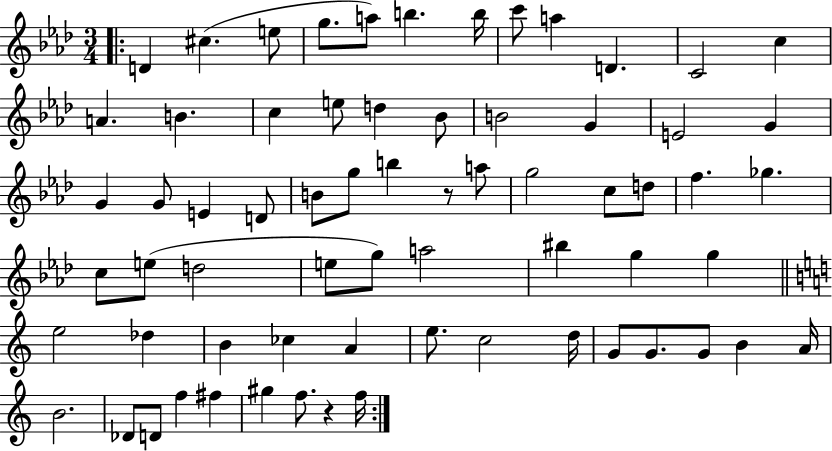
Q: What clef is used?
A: treble